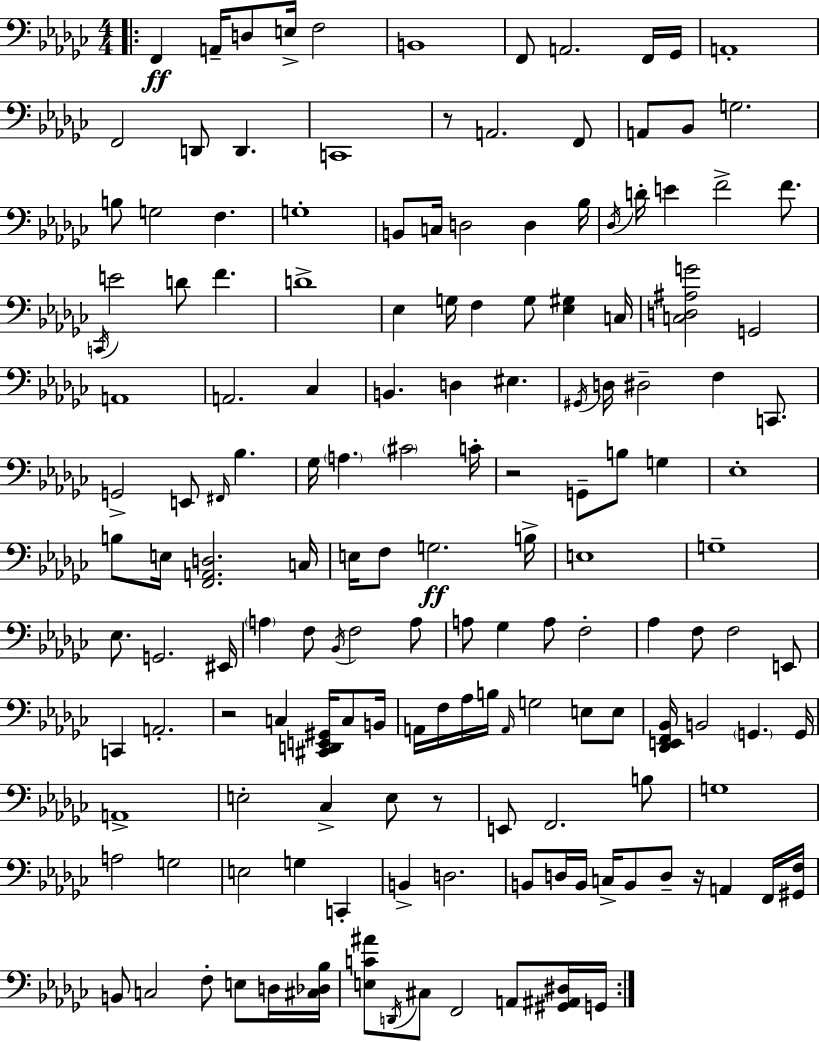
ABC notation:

X:1
T:
M:4/4
L:1/8
K:Ebm clef=bass
|: !ff!F,,2 !tenuto!=A,,/2 =D, !accent!=E,/2 F,4 | =B,,8 | F,, =A,,6 F,,/2 G,,/2 | .=A,,8 |
F,,4 =D,, =D,,3 | =C,,8 | z =A,,6 F,, | =A,, B,, =G,6 |
=B, =G,4 F,3 | .=G,8 | =B,, =C,/2 =D,4 =D,2 _B,/2 | {/D,/2} .=D/2 =E2 !accent!F4 F3/2 |
{/=C,,/2} =E4 =D F3 | !accent!=D8 | E,2 =G,/2 F,2 =G, [E,^G,]2 =C,/2 | [=C,=D,^A,=G]4 =G,,4 |
=A,,8 | =A,,6 C,2 | =B,,3 =D,2 ^E,3 | {/^G,,/2} =D,/2 !tenuto!^D,4 F,2 =C,,3/2 |
!accent!=G,,4 =E,, {^F,,/2} B,3 | G,/2 =A,3 ^C4 .=C/2 | z4 !tenuto!=G,, =B, =G,2 | .E,8 |
=B, =E,/2 [F,,=A,,=D,]6 =C,/2 | =E,/2 F, !ff!=G,6 !accent!=B,/2 | =E,8 | !tenuto!=G,8 |
E,3/2 =G,,6 ^E,,/2 | =A,2 F, {/B,,/2} F,4 =A, | =A, G,2 =A, .F,4 | A,2 F, F,4 =E,, |
=C,,2 .=A,,6 | z4 =C,2 [^C,,=D,,=E,,^G,,]/2 =C, =B,,/2 | =A,,/2 F,/2 _A,/2 =B,/2 {=A,,/2} =G,4 =E, =E, | [D,,=E,,F,,B,,]/2 =B,,4 =G,,3 =G,,/2 |
!accent!=A,,8 | .=E,4 !accent!C,2 =E, z | =E,, F,,6 =B, | =G,8 |
=A,4 =G,4 | =E,4 =G,2 .=C,,2 | !accent!=B,,2 =D,6 | =B,, =D,/2 =B,,/2 !accent!=C,/2 =B,, !tenuto!=D, z/2 =A,,2 F,,/2 [^G,,F,]/2 |
=B,, =C,4 .F, =E, =D,/2 [^C,_D,_B,]/2 | [=E,=C^A] {/=D,,/2} ^C, F,,4 =A,, [^G,,^A,,^D,]/2 =G,,/2 :|